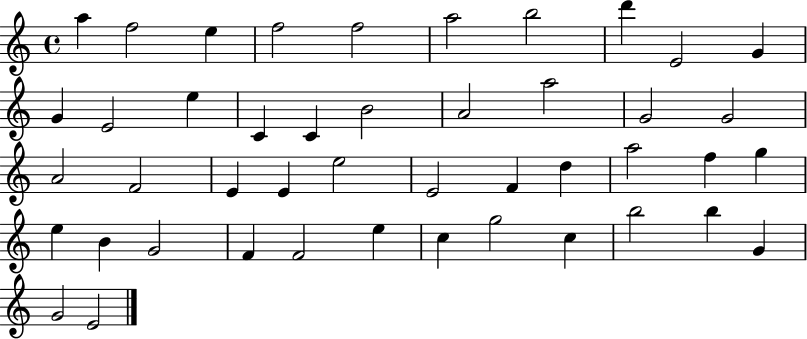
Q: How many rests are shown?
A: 0